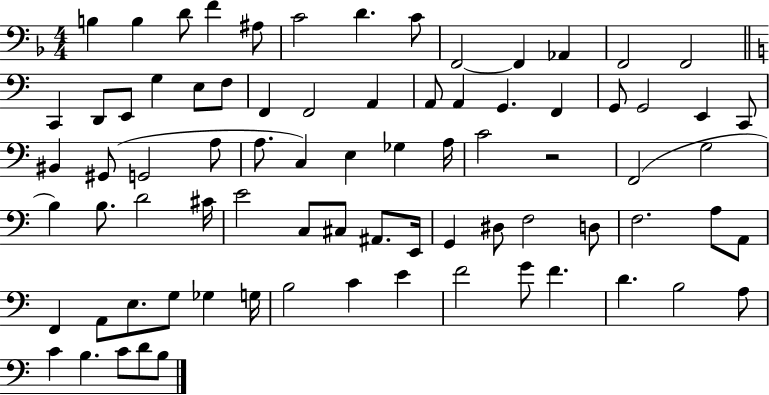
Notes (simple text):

B3/q B3/q D4/e F4/q A#3/e C4/h D4/q. C4/e F2/h F2/q Ab2/q F2/h F2/h C2/q D2/e E2/e G3/q E3/e F3/e F2/q F2/h A2/q A2/e A2/q G2/q. F2/q G2/e G2/h E2/q C2/e B#2/q G#2/e G2/h A3/e A3/e. C3/q E3/q Gb3/q A3/s C4/h R/h F2/h G3/h B3/q B3/e. D4/h C#4/s E4/h C3/e C#3/e A#2/e. E2/s G2/q D#3/e F3/h D3/e F3/h. A3/e A2/e F2/q A2/e E3/e. G3/e Gb3/q G3/s B3/h C4/q E4/q F4/h G4/e F4/q. D4/q. B3/h A3/e C4/q B3/q. C4/e D4/e B3/e